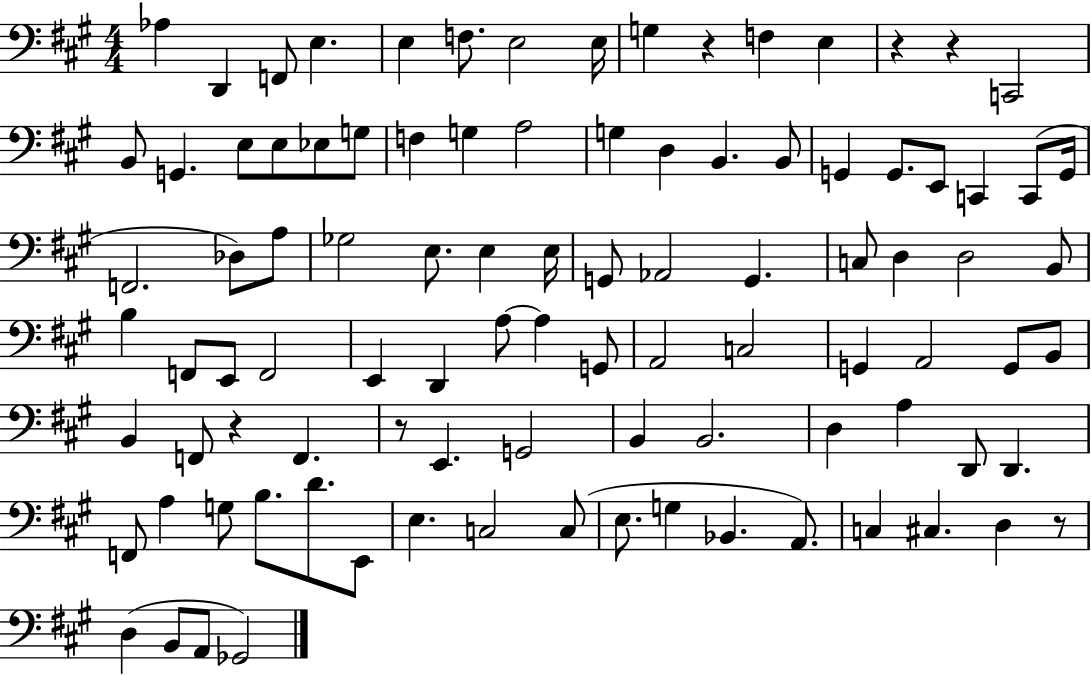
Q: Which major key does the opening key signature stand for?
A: A major